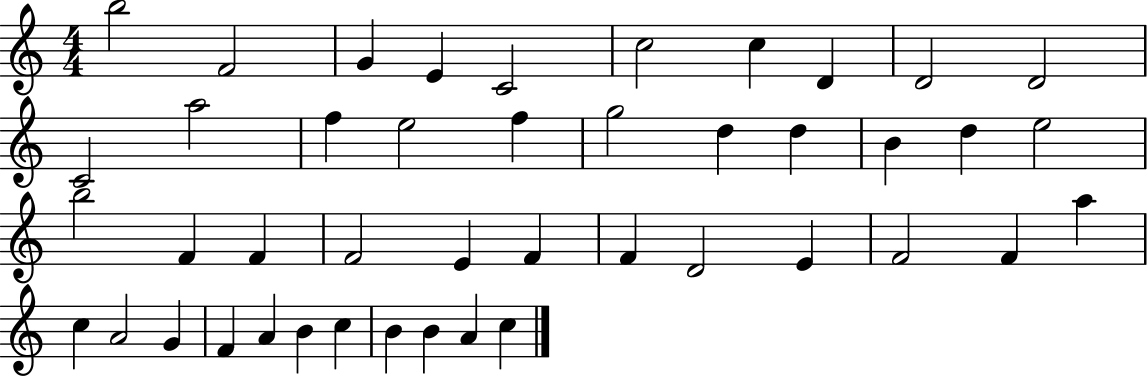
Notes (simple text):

B5/h F4/h G4/q E4/q C4/h C5/h C5/q D4/q D4/h D4/h C4/h A5/h F5/q E5/h F5/q G5/h D5/q D5/q B4/q D5/q E5/h B5/h F4/q F4/q F4/h E4/q F4/q F4/q D4/h E4/q F4/h F4/q A5/q C5/q A4/h G4/q F4/q A4/q B4/q C5/q B4/q B4/q A4/q C5/q